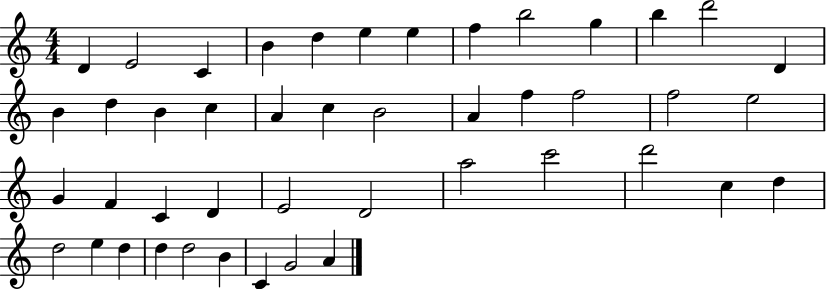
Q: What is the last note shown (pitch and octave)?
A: A4